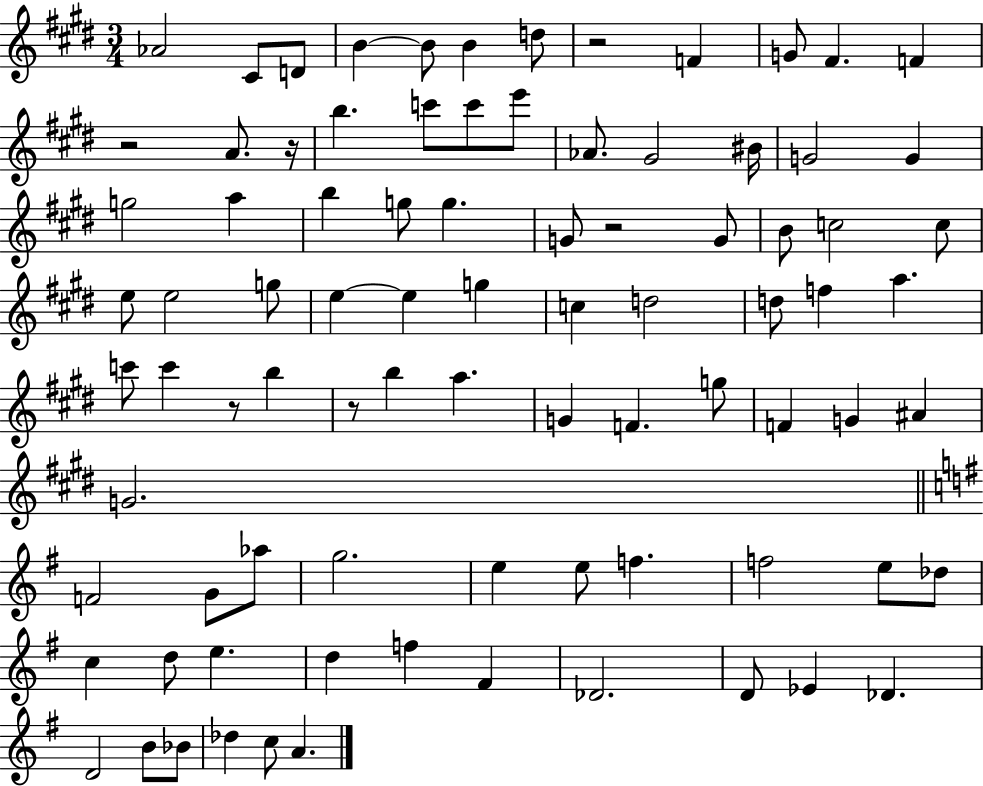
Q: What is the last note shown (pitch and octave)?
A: A4